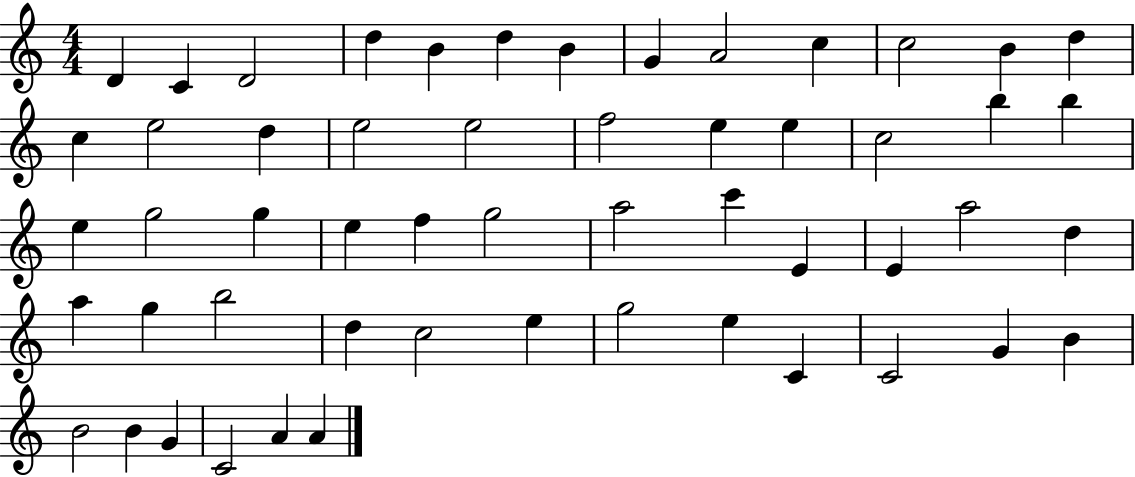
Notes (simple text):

D4/q C4/q D4/h D5/q B4/q D5/q B4/q G4/q A4/h C5/q C5/h B4/q D5/q C5/q E5/h D5/q E5/h E5/h F5/h E5/q E5/q C5/h B5/q B5/q E5/q G5/h G5/q E5/q F5/q G5/h A5/h C6/q E4/q E4/q A5/h D5/q A5/q G5/q B5/h D5/q C5/h E5/q G5/h E5/q C4/q C4/h G4/q B4/q B4/h B4/q G4/q C4/h A4/q A4/q